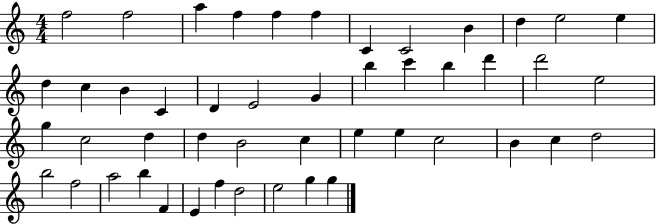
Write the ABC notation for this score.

X:1
T:
M:4/4
L:1/8
K:C
f4 f4 | a2 f2 f2 f2 | C2 C4 B2 | d2 e4 e2 |
d2 c2 B2 C2 | D2 E4 G2 | b2 c'2 b2 d'2 | d'4 e4 |
g2 c4 d2 | d2 B4 c2 | e2 e2 c4 | B2 c2 d4 |
b4 f4 | a4 b2 F2 | E2 f2 d4 | e4 g2 g2 |]